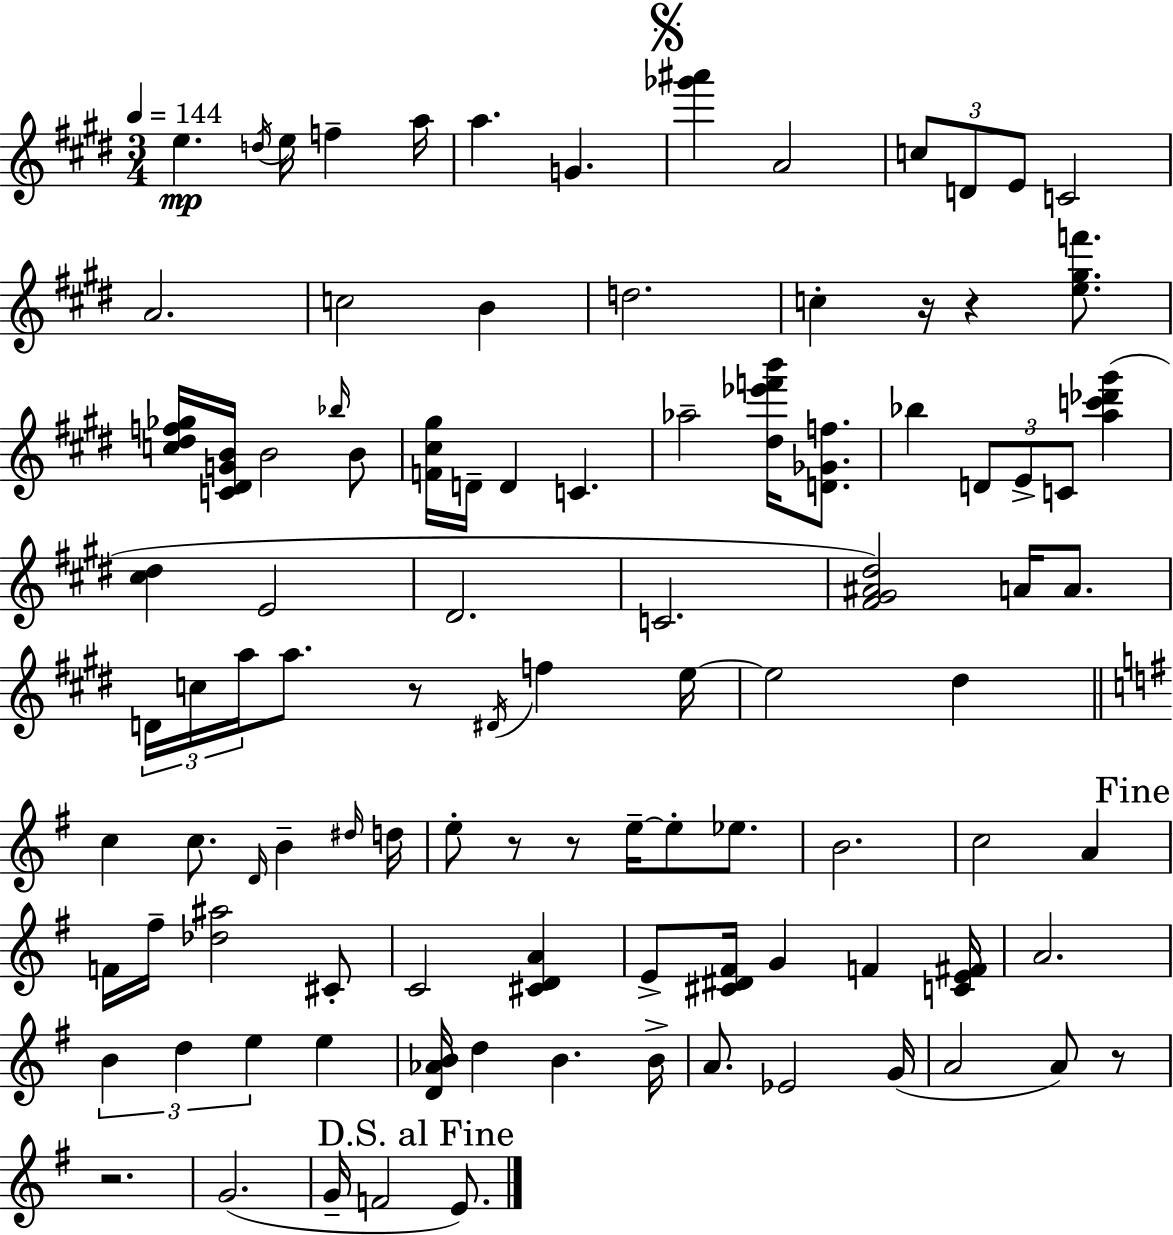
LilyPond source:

{
  \clef treble
  \numericTimeSignature
  \time 3/4
  \key e \major
  \tempo 4 = 144
  e''4.\mp \acciaccatura { d''16 } e''16 f''4-- a''16 | a''4. g'4. | \mark \markup { \musicglyph "scripts.segno" } <ges''' ais'''>4 a'2 | \tuplet 3/2 { c''8 d'8 e'8 } c'2 | \break a'2. | c''2 b'4 | d''2. | c''4-. r16 r4 <e'' gis'' f'''>8. | \break <c'' dis'' f'' ges''>16 <c' dis' g' b'>16 b'2 \grace { bes''16 } b'8 | <f' cis'' gis''>16 d'16-- d'4 c'4. | aes''2-- <dis'' ees''' f''' b'''>16 <d' ges' f''>8. | bes''4 \tuplet 3/2 { d'8 e'8-> c'8 } <a'' c''' des''' gis'''>4( | \break <cis'' dis''>4 e'2 | dis'2. | c'2. | <fis' gis' ais' dis''>2) a'16 a'8. | \break \tuplet 3/2 { d'16 c''16 a''16 } a''8. r8 \acciaccatura { dis'16 } f''4 e''16~ | e''2 dis''4 | \bar "||" \break \key g \major c''4 c''8. \grace { d'16 } b'4-- \grace { dis''16 } d''16 | e''8-. r8 r8 e''16--~ e''8-. ees''8. | b'2. | c''2 a'4 | \break \once \override Score.RehearsalMark.break-visibility = #begin-of-line-invisible \once \override Score.RehearsalMark.self-alignment-X = #RIGHT \mark "Fine" f'16 fis''16-- <des'' ais''>2 cis'8-. | c'2 <cis' d' a'>4 | e'8-> <cis' dis' fis'>16 g'4 f'4 <c' e' fis'>16 | a'2. | \break \tuplet 3/2 { b'4 d''4 e''4 } e''4 | <d' aes' b'>16 d''4 b'4. b'16-> | a'8. ees'2 g'16( | a'2 a'8) r8 | \break r2. | g'2.( | g'16-- f'2 e'8.) | \once \override Score.RehearsalMark.break-visibility = #begin-of-line-invisible \once \override Score.RehearsalMark.self-alignment-X = #RIGHT \mark "D.S. al Fine" \bar "|."
}